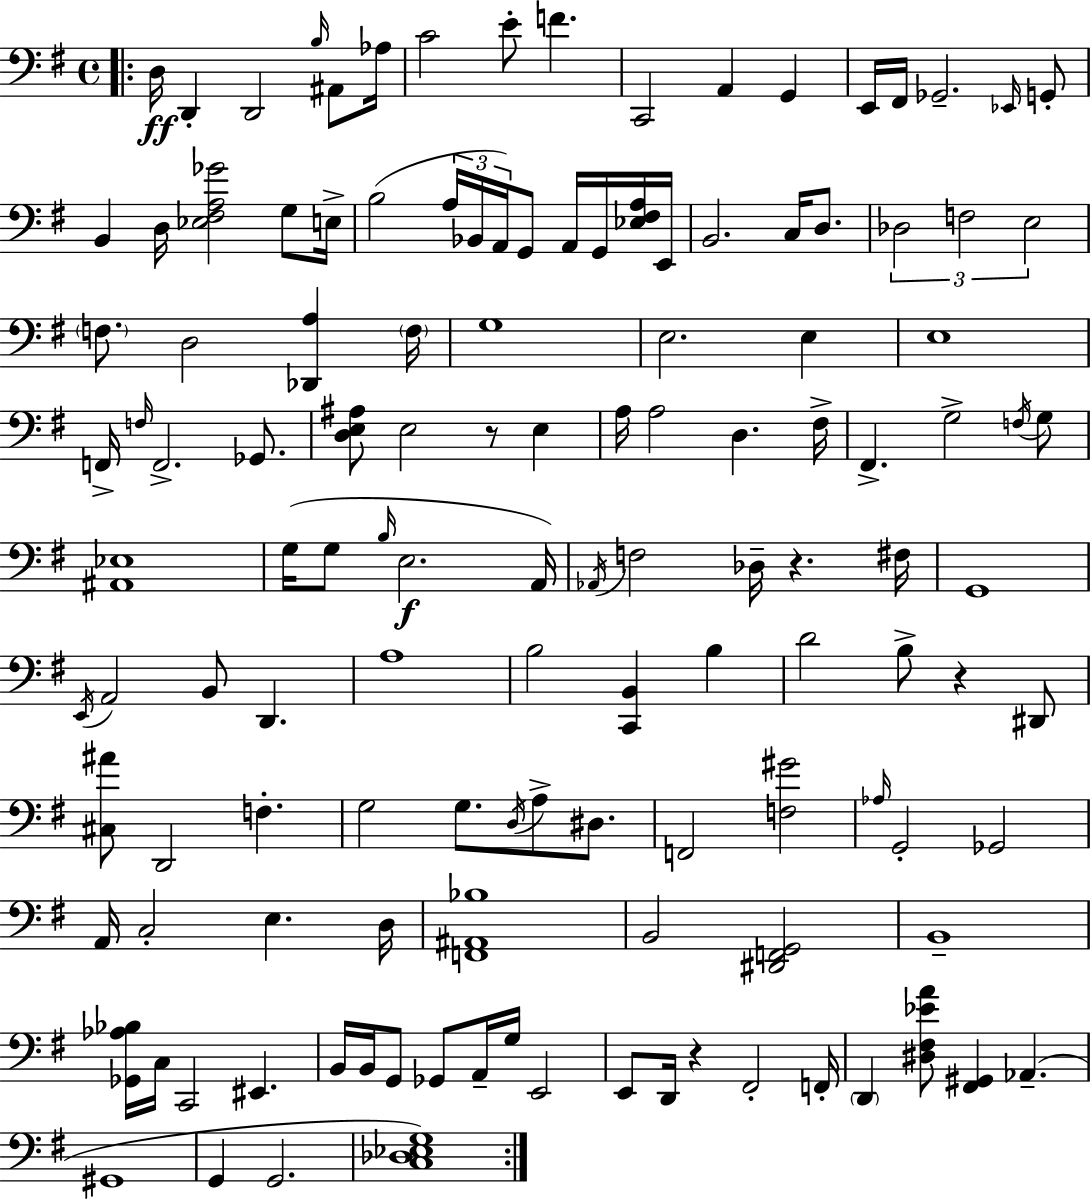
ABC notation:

X:1
T:
M:C
L:1/8
K:G clef=bass
|: !ff!D,/2 .D,,2 D,,4 {B,/2} ^A,, _A,/2 | C4 .E =F3 | C,,4 A,,2 G,,2 | E,,/2 F,,/2 !tenuto!_G,,6 {_E,,/2} .=G,, |
B,,2 D,/2 [_E,F,A,_G]4 =G, !accent!=E,/2 | (B,4 (3A,/2 _B,,/2 A,,/2) G,, A,,/2 G,,/2 [_E,F,A,]/2 =E,,/2 | B,,6 C,/2 D,3/2 | (3_D,4 =F,4 E,4 |
=F,3/2 D,4 [_D,,A,]2 =F,/2 | G,8 | E,6 E,2 | E,8 |
!accent!=F,,/2 {=F,/2} !accent!=F,,6 _G,,3/2 | [D,E,^A,] E,4 z E,2 | A,/2 A,4 D,3 !accent!F,/2 | !accent!F,,3 !accent!G,4 {/=F,/2} G, |
[^A,,_E,]8 | (G,/2 G, {B,/2} !f!E,6 A,,/2) | {/_A,,/2} =F,4 !tenuto!_D,/2 z3 ^F,/2 | G,,8 |
{/E,,/2} A,,4 B,, D,,3 | A,8 | B,4 [C,,B,,]2 B,2 | D4 !accent!B, z2 ^D,, |
[^C,^A] D,,4 .=F,3 | G,4 G,3/2 {/D,/2} !accent!A, ^D,3/2 | =F,,4 [=F,^G]4 | {_A,/2} .G,,4 _G,,4 |
A,,/2 .C,4 E,3 D,/2 | [=F,,^A,,_B,]8 | B,,4 [^D,,=F,,G,,]4 | !tenuto!B,,8 |
[_G,,_A,_B,]/2 C,/2 C,,4 ^E,,3 | B,,/2 B,,/2 G,, _G,, !tenuto!A,,/2 =G,/2 E,,4 | E,, D,,/2 z2 .F,,4 .=F,,/2 | D,,2 [^D,F,_EA] [F,,^G,,]2 (!tenuto!_A,,3 |
^G,,8 | G,,2 G,,6 | [C,_D,_E,G,]8) :|